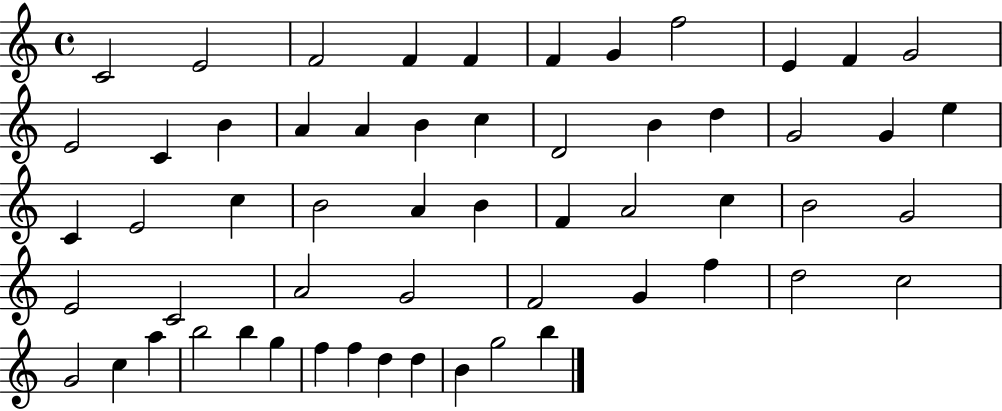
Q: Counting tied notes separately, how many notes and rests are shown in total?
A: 57